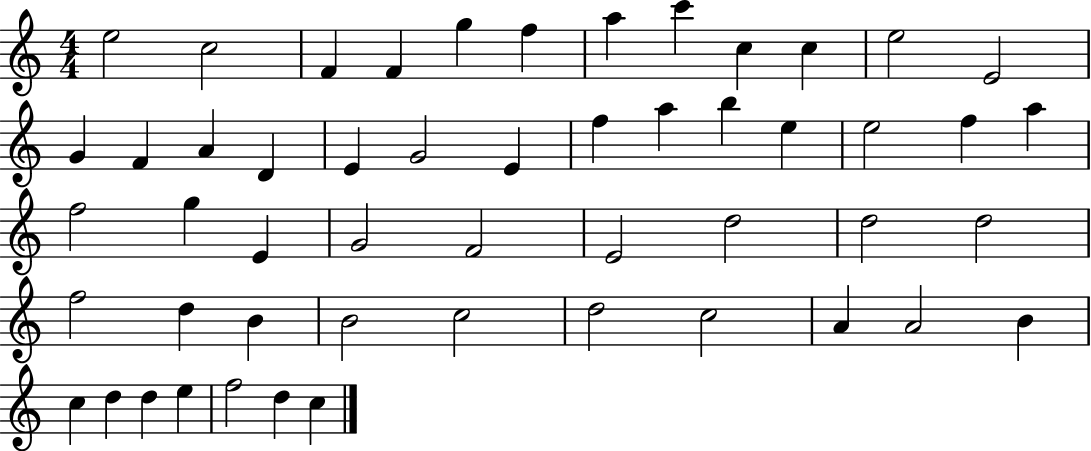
E5/h C5/h F4/q F4/q G5/q F5/q A5/q C6/q C5/q C5/q E5/h E4/h G4/q F4/q A4/q D4/q E4/q G4/h E4/q F5/q A5/q B5/q E5/q E5/h F5/q A5/q F5/h G5/q E4/q G4/h F4/h E4/h D5/h D5/h D5/h F5/h D5/q B4/q B4/h C5/h D5/h C5/h A4/q A4/h B4/q C5/q D5/q D5/q E5/q F5/h D5/q C5/q